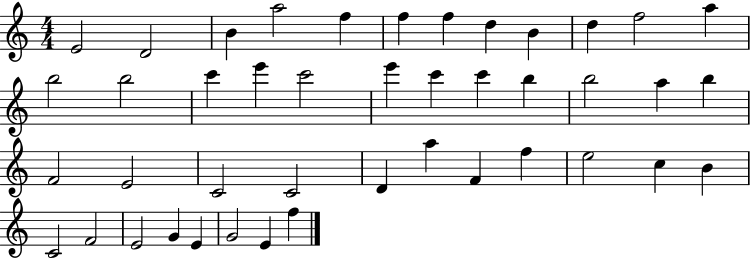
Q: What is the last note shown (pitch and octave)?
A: F5